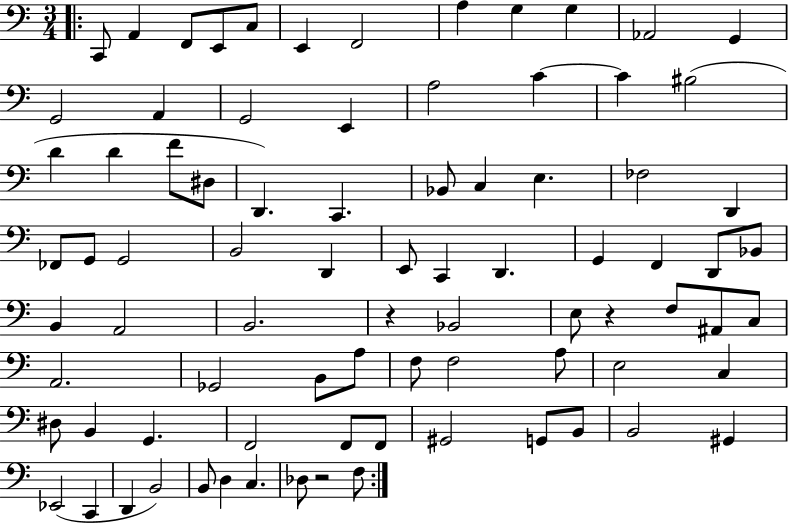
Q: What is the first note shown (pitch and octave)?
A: C2